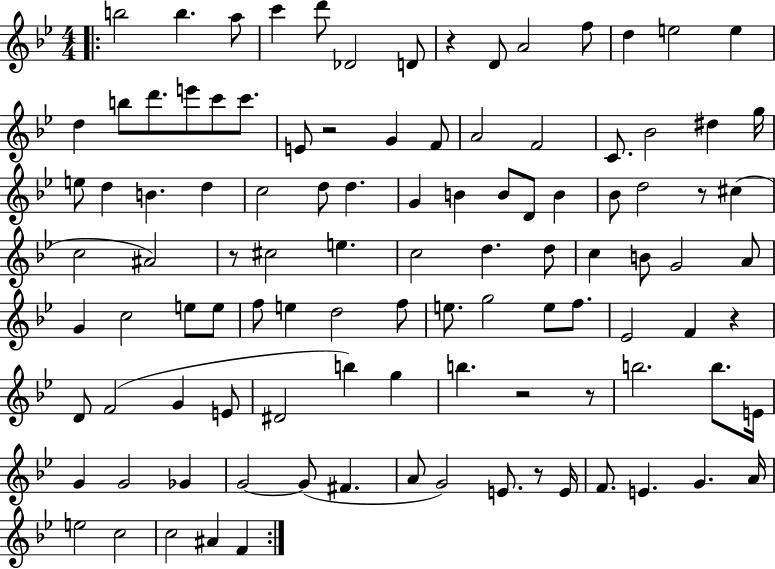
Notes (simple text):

B5/h B5/q. A5/e C6/q D6/e Db4/h D4/e R/q D4/e A4/h F5/e D5/q E5/h E5/q D5/q B5/e D6/e. E6/e C6/e C6/e. E4/e R/h G4/q F4/e A4/h F4/h C4/e. Bb4/h D#5/q G5/s E5/e D5/q B4/q. D5/q C5/h D5/e D5/q. G4/q B4/q B4/e D4/e B4/q Bb4/e D5/h R/e C#5/q C5/h A#4/h R/e C#5/h E5/q. C5/h D5/q. D5/e C5/q B4/e G4/h A4/e G4/q C5/h E5/e E5/e F5/e E5/q D5/h F5/e E5/e. G5/h E5/e F5/e. Eb4/h F4/q R/q D4/e F4/h G4/q E4/e D#4/h B5/q G5/q B5/q. R/h R/e B5/h. B5/e. E4/s G4/q G4/h Gb4/q G4/h G4/e F#4/q. A4/e G4/h E4/e. R/e E4/s F4/e. E4/q. G4/q. A4/s E5/h C5/h C5/h A#4/q F4/q